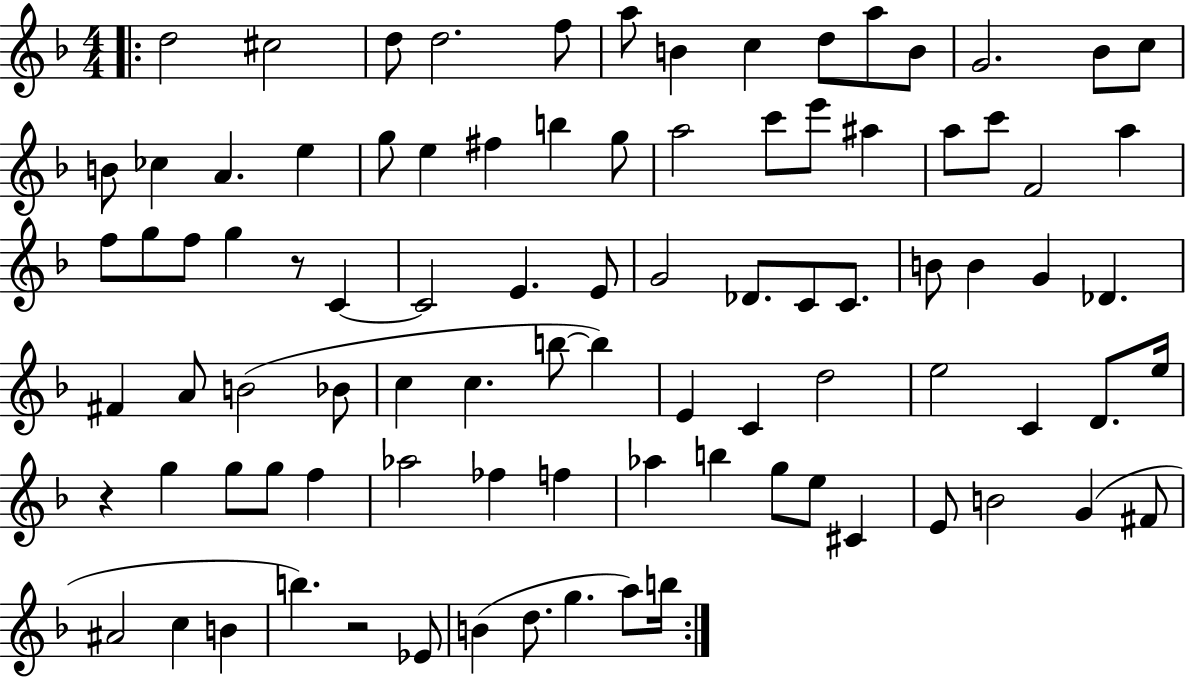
D5/h C#5/h D5/e D5/h. F5/e A5/e B4/q C5/q D5/e A5/e B4/e G4/h. Bb4/e C5/e B4/e Cb5/q A4/q. E5/q G5/e E5/q F#5/q B5/q G5/e A5/h C6/e E6/e A#5/q A5/e C6/e F4/h A5/q F5/e G5/e F5/e G5/q R/e C4/q C4/h E4/q. E4/e G4/h Db4/e. C4/e C4/e. B4/e B4/q G4/q Db4/q. F#4/q A4/e B4/h Bb4/e C5/q C5/q. B5/e B5/q E4/q C4/q D5/h E5/h C4/q D4/e. E5/s R/q G5/q G5/e G5/e F5/q Ab5/h Fb5/q F5/q Ab5/q B5/q G5/e E5/e C#4/q E4/e B4/h G4/q F#4/e A#4/h C5/q B4/q B5/q. R/h Eb4/e B4/q D5/e. G5/q. A5/e B5/s